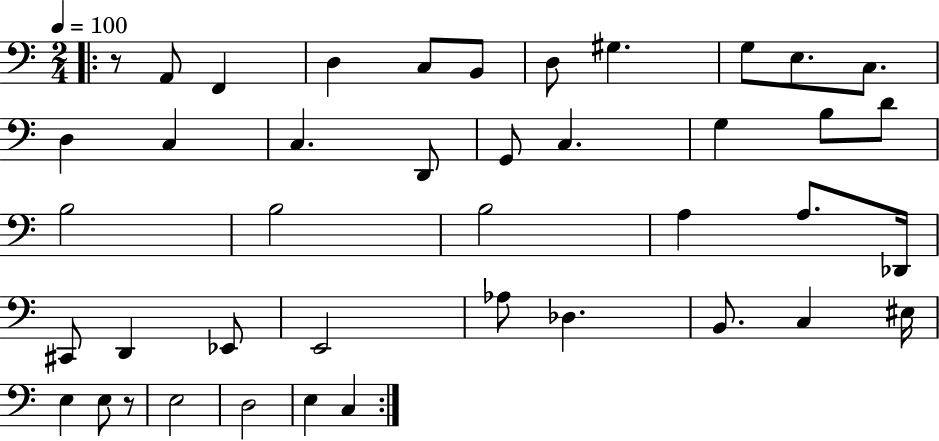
R/e A2/e F2/q D3/q C3/e B2/e D3/e G#3/q. G3/e E3/e. C3/e. D3/q C3/q C3/q. D2/e G2/e C3/q. G3/q B3/e D4/e B3/h B3/h B3/h A3/q A3/e. Db2/s C#2/e D2/q Eb2/e E2/h Ab3/e Db3/q. B2/e. C3/q E#3/s E3/q E3/e R/e E3/h D3/h E3/q C3/q